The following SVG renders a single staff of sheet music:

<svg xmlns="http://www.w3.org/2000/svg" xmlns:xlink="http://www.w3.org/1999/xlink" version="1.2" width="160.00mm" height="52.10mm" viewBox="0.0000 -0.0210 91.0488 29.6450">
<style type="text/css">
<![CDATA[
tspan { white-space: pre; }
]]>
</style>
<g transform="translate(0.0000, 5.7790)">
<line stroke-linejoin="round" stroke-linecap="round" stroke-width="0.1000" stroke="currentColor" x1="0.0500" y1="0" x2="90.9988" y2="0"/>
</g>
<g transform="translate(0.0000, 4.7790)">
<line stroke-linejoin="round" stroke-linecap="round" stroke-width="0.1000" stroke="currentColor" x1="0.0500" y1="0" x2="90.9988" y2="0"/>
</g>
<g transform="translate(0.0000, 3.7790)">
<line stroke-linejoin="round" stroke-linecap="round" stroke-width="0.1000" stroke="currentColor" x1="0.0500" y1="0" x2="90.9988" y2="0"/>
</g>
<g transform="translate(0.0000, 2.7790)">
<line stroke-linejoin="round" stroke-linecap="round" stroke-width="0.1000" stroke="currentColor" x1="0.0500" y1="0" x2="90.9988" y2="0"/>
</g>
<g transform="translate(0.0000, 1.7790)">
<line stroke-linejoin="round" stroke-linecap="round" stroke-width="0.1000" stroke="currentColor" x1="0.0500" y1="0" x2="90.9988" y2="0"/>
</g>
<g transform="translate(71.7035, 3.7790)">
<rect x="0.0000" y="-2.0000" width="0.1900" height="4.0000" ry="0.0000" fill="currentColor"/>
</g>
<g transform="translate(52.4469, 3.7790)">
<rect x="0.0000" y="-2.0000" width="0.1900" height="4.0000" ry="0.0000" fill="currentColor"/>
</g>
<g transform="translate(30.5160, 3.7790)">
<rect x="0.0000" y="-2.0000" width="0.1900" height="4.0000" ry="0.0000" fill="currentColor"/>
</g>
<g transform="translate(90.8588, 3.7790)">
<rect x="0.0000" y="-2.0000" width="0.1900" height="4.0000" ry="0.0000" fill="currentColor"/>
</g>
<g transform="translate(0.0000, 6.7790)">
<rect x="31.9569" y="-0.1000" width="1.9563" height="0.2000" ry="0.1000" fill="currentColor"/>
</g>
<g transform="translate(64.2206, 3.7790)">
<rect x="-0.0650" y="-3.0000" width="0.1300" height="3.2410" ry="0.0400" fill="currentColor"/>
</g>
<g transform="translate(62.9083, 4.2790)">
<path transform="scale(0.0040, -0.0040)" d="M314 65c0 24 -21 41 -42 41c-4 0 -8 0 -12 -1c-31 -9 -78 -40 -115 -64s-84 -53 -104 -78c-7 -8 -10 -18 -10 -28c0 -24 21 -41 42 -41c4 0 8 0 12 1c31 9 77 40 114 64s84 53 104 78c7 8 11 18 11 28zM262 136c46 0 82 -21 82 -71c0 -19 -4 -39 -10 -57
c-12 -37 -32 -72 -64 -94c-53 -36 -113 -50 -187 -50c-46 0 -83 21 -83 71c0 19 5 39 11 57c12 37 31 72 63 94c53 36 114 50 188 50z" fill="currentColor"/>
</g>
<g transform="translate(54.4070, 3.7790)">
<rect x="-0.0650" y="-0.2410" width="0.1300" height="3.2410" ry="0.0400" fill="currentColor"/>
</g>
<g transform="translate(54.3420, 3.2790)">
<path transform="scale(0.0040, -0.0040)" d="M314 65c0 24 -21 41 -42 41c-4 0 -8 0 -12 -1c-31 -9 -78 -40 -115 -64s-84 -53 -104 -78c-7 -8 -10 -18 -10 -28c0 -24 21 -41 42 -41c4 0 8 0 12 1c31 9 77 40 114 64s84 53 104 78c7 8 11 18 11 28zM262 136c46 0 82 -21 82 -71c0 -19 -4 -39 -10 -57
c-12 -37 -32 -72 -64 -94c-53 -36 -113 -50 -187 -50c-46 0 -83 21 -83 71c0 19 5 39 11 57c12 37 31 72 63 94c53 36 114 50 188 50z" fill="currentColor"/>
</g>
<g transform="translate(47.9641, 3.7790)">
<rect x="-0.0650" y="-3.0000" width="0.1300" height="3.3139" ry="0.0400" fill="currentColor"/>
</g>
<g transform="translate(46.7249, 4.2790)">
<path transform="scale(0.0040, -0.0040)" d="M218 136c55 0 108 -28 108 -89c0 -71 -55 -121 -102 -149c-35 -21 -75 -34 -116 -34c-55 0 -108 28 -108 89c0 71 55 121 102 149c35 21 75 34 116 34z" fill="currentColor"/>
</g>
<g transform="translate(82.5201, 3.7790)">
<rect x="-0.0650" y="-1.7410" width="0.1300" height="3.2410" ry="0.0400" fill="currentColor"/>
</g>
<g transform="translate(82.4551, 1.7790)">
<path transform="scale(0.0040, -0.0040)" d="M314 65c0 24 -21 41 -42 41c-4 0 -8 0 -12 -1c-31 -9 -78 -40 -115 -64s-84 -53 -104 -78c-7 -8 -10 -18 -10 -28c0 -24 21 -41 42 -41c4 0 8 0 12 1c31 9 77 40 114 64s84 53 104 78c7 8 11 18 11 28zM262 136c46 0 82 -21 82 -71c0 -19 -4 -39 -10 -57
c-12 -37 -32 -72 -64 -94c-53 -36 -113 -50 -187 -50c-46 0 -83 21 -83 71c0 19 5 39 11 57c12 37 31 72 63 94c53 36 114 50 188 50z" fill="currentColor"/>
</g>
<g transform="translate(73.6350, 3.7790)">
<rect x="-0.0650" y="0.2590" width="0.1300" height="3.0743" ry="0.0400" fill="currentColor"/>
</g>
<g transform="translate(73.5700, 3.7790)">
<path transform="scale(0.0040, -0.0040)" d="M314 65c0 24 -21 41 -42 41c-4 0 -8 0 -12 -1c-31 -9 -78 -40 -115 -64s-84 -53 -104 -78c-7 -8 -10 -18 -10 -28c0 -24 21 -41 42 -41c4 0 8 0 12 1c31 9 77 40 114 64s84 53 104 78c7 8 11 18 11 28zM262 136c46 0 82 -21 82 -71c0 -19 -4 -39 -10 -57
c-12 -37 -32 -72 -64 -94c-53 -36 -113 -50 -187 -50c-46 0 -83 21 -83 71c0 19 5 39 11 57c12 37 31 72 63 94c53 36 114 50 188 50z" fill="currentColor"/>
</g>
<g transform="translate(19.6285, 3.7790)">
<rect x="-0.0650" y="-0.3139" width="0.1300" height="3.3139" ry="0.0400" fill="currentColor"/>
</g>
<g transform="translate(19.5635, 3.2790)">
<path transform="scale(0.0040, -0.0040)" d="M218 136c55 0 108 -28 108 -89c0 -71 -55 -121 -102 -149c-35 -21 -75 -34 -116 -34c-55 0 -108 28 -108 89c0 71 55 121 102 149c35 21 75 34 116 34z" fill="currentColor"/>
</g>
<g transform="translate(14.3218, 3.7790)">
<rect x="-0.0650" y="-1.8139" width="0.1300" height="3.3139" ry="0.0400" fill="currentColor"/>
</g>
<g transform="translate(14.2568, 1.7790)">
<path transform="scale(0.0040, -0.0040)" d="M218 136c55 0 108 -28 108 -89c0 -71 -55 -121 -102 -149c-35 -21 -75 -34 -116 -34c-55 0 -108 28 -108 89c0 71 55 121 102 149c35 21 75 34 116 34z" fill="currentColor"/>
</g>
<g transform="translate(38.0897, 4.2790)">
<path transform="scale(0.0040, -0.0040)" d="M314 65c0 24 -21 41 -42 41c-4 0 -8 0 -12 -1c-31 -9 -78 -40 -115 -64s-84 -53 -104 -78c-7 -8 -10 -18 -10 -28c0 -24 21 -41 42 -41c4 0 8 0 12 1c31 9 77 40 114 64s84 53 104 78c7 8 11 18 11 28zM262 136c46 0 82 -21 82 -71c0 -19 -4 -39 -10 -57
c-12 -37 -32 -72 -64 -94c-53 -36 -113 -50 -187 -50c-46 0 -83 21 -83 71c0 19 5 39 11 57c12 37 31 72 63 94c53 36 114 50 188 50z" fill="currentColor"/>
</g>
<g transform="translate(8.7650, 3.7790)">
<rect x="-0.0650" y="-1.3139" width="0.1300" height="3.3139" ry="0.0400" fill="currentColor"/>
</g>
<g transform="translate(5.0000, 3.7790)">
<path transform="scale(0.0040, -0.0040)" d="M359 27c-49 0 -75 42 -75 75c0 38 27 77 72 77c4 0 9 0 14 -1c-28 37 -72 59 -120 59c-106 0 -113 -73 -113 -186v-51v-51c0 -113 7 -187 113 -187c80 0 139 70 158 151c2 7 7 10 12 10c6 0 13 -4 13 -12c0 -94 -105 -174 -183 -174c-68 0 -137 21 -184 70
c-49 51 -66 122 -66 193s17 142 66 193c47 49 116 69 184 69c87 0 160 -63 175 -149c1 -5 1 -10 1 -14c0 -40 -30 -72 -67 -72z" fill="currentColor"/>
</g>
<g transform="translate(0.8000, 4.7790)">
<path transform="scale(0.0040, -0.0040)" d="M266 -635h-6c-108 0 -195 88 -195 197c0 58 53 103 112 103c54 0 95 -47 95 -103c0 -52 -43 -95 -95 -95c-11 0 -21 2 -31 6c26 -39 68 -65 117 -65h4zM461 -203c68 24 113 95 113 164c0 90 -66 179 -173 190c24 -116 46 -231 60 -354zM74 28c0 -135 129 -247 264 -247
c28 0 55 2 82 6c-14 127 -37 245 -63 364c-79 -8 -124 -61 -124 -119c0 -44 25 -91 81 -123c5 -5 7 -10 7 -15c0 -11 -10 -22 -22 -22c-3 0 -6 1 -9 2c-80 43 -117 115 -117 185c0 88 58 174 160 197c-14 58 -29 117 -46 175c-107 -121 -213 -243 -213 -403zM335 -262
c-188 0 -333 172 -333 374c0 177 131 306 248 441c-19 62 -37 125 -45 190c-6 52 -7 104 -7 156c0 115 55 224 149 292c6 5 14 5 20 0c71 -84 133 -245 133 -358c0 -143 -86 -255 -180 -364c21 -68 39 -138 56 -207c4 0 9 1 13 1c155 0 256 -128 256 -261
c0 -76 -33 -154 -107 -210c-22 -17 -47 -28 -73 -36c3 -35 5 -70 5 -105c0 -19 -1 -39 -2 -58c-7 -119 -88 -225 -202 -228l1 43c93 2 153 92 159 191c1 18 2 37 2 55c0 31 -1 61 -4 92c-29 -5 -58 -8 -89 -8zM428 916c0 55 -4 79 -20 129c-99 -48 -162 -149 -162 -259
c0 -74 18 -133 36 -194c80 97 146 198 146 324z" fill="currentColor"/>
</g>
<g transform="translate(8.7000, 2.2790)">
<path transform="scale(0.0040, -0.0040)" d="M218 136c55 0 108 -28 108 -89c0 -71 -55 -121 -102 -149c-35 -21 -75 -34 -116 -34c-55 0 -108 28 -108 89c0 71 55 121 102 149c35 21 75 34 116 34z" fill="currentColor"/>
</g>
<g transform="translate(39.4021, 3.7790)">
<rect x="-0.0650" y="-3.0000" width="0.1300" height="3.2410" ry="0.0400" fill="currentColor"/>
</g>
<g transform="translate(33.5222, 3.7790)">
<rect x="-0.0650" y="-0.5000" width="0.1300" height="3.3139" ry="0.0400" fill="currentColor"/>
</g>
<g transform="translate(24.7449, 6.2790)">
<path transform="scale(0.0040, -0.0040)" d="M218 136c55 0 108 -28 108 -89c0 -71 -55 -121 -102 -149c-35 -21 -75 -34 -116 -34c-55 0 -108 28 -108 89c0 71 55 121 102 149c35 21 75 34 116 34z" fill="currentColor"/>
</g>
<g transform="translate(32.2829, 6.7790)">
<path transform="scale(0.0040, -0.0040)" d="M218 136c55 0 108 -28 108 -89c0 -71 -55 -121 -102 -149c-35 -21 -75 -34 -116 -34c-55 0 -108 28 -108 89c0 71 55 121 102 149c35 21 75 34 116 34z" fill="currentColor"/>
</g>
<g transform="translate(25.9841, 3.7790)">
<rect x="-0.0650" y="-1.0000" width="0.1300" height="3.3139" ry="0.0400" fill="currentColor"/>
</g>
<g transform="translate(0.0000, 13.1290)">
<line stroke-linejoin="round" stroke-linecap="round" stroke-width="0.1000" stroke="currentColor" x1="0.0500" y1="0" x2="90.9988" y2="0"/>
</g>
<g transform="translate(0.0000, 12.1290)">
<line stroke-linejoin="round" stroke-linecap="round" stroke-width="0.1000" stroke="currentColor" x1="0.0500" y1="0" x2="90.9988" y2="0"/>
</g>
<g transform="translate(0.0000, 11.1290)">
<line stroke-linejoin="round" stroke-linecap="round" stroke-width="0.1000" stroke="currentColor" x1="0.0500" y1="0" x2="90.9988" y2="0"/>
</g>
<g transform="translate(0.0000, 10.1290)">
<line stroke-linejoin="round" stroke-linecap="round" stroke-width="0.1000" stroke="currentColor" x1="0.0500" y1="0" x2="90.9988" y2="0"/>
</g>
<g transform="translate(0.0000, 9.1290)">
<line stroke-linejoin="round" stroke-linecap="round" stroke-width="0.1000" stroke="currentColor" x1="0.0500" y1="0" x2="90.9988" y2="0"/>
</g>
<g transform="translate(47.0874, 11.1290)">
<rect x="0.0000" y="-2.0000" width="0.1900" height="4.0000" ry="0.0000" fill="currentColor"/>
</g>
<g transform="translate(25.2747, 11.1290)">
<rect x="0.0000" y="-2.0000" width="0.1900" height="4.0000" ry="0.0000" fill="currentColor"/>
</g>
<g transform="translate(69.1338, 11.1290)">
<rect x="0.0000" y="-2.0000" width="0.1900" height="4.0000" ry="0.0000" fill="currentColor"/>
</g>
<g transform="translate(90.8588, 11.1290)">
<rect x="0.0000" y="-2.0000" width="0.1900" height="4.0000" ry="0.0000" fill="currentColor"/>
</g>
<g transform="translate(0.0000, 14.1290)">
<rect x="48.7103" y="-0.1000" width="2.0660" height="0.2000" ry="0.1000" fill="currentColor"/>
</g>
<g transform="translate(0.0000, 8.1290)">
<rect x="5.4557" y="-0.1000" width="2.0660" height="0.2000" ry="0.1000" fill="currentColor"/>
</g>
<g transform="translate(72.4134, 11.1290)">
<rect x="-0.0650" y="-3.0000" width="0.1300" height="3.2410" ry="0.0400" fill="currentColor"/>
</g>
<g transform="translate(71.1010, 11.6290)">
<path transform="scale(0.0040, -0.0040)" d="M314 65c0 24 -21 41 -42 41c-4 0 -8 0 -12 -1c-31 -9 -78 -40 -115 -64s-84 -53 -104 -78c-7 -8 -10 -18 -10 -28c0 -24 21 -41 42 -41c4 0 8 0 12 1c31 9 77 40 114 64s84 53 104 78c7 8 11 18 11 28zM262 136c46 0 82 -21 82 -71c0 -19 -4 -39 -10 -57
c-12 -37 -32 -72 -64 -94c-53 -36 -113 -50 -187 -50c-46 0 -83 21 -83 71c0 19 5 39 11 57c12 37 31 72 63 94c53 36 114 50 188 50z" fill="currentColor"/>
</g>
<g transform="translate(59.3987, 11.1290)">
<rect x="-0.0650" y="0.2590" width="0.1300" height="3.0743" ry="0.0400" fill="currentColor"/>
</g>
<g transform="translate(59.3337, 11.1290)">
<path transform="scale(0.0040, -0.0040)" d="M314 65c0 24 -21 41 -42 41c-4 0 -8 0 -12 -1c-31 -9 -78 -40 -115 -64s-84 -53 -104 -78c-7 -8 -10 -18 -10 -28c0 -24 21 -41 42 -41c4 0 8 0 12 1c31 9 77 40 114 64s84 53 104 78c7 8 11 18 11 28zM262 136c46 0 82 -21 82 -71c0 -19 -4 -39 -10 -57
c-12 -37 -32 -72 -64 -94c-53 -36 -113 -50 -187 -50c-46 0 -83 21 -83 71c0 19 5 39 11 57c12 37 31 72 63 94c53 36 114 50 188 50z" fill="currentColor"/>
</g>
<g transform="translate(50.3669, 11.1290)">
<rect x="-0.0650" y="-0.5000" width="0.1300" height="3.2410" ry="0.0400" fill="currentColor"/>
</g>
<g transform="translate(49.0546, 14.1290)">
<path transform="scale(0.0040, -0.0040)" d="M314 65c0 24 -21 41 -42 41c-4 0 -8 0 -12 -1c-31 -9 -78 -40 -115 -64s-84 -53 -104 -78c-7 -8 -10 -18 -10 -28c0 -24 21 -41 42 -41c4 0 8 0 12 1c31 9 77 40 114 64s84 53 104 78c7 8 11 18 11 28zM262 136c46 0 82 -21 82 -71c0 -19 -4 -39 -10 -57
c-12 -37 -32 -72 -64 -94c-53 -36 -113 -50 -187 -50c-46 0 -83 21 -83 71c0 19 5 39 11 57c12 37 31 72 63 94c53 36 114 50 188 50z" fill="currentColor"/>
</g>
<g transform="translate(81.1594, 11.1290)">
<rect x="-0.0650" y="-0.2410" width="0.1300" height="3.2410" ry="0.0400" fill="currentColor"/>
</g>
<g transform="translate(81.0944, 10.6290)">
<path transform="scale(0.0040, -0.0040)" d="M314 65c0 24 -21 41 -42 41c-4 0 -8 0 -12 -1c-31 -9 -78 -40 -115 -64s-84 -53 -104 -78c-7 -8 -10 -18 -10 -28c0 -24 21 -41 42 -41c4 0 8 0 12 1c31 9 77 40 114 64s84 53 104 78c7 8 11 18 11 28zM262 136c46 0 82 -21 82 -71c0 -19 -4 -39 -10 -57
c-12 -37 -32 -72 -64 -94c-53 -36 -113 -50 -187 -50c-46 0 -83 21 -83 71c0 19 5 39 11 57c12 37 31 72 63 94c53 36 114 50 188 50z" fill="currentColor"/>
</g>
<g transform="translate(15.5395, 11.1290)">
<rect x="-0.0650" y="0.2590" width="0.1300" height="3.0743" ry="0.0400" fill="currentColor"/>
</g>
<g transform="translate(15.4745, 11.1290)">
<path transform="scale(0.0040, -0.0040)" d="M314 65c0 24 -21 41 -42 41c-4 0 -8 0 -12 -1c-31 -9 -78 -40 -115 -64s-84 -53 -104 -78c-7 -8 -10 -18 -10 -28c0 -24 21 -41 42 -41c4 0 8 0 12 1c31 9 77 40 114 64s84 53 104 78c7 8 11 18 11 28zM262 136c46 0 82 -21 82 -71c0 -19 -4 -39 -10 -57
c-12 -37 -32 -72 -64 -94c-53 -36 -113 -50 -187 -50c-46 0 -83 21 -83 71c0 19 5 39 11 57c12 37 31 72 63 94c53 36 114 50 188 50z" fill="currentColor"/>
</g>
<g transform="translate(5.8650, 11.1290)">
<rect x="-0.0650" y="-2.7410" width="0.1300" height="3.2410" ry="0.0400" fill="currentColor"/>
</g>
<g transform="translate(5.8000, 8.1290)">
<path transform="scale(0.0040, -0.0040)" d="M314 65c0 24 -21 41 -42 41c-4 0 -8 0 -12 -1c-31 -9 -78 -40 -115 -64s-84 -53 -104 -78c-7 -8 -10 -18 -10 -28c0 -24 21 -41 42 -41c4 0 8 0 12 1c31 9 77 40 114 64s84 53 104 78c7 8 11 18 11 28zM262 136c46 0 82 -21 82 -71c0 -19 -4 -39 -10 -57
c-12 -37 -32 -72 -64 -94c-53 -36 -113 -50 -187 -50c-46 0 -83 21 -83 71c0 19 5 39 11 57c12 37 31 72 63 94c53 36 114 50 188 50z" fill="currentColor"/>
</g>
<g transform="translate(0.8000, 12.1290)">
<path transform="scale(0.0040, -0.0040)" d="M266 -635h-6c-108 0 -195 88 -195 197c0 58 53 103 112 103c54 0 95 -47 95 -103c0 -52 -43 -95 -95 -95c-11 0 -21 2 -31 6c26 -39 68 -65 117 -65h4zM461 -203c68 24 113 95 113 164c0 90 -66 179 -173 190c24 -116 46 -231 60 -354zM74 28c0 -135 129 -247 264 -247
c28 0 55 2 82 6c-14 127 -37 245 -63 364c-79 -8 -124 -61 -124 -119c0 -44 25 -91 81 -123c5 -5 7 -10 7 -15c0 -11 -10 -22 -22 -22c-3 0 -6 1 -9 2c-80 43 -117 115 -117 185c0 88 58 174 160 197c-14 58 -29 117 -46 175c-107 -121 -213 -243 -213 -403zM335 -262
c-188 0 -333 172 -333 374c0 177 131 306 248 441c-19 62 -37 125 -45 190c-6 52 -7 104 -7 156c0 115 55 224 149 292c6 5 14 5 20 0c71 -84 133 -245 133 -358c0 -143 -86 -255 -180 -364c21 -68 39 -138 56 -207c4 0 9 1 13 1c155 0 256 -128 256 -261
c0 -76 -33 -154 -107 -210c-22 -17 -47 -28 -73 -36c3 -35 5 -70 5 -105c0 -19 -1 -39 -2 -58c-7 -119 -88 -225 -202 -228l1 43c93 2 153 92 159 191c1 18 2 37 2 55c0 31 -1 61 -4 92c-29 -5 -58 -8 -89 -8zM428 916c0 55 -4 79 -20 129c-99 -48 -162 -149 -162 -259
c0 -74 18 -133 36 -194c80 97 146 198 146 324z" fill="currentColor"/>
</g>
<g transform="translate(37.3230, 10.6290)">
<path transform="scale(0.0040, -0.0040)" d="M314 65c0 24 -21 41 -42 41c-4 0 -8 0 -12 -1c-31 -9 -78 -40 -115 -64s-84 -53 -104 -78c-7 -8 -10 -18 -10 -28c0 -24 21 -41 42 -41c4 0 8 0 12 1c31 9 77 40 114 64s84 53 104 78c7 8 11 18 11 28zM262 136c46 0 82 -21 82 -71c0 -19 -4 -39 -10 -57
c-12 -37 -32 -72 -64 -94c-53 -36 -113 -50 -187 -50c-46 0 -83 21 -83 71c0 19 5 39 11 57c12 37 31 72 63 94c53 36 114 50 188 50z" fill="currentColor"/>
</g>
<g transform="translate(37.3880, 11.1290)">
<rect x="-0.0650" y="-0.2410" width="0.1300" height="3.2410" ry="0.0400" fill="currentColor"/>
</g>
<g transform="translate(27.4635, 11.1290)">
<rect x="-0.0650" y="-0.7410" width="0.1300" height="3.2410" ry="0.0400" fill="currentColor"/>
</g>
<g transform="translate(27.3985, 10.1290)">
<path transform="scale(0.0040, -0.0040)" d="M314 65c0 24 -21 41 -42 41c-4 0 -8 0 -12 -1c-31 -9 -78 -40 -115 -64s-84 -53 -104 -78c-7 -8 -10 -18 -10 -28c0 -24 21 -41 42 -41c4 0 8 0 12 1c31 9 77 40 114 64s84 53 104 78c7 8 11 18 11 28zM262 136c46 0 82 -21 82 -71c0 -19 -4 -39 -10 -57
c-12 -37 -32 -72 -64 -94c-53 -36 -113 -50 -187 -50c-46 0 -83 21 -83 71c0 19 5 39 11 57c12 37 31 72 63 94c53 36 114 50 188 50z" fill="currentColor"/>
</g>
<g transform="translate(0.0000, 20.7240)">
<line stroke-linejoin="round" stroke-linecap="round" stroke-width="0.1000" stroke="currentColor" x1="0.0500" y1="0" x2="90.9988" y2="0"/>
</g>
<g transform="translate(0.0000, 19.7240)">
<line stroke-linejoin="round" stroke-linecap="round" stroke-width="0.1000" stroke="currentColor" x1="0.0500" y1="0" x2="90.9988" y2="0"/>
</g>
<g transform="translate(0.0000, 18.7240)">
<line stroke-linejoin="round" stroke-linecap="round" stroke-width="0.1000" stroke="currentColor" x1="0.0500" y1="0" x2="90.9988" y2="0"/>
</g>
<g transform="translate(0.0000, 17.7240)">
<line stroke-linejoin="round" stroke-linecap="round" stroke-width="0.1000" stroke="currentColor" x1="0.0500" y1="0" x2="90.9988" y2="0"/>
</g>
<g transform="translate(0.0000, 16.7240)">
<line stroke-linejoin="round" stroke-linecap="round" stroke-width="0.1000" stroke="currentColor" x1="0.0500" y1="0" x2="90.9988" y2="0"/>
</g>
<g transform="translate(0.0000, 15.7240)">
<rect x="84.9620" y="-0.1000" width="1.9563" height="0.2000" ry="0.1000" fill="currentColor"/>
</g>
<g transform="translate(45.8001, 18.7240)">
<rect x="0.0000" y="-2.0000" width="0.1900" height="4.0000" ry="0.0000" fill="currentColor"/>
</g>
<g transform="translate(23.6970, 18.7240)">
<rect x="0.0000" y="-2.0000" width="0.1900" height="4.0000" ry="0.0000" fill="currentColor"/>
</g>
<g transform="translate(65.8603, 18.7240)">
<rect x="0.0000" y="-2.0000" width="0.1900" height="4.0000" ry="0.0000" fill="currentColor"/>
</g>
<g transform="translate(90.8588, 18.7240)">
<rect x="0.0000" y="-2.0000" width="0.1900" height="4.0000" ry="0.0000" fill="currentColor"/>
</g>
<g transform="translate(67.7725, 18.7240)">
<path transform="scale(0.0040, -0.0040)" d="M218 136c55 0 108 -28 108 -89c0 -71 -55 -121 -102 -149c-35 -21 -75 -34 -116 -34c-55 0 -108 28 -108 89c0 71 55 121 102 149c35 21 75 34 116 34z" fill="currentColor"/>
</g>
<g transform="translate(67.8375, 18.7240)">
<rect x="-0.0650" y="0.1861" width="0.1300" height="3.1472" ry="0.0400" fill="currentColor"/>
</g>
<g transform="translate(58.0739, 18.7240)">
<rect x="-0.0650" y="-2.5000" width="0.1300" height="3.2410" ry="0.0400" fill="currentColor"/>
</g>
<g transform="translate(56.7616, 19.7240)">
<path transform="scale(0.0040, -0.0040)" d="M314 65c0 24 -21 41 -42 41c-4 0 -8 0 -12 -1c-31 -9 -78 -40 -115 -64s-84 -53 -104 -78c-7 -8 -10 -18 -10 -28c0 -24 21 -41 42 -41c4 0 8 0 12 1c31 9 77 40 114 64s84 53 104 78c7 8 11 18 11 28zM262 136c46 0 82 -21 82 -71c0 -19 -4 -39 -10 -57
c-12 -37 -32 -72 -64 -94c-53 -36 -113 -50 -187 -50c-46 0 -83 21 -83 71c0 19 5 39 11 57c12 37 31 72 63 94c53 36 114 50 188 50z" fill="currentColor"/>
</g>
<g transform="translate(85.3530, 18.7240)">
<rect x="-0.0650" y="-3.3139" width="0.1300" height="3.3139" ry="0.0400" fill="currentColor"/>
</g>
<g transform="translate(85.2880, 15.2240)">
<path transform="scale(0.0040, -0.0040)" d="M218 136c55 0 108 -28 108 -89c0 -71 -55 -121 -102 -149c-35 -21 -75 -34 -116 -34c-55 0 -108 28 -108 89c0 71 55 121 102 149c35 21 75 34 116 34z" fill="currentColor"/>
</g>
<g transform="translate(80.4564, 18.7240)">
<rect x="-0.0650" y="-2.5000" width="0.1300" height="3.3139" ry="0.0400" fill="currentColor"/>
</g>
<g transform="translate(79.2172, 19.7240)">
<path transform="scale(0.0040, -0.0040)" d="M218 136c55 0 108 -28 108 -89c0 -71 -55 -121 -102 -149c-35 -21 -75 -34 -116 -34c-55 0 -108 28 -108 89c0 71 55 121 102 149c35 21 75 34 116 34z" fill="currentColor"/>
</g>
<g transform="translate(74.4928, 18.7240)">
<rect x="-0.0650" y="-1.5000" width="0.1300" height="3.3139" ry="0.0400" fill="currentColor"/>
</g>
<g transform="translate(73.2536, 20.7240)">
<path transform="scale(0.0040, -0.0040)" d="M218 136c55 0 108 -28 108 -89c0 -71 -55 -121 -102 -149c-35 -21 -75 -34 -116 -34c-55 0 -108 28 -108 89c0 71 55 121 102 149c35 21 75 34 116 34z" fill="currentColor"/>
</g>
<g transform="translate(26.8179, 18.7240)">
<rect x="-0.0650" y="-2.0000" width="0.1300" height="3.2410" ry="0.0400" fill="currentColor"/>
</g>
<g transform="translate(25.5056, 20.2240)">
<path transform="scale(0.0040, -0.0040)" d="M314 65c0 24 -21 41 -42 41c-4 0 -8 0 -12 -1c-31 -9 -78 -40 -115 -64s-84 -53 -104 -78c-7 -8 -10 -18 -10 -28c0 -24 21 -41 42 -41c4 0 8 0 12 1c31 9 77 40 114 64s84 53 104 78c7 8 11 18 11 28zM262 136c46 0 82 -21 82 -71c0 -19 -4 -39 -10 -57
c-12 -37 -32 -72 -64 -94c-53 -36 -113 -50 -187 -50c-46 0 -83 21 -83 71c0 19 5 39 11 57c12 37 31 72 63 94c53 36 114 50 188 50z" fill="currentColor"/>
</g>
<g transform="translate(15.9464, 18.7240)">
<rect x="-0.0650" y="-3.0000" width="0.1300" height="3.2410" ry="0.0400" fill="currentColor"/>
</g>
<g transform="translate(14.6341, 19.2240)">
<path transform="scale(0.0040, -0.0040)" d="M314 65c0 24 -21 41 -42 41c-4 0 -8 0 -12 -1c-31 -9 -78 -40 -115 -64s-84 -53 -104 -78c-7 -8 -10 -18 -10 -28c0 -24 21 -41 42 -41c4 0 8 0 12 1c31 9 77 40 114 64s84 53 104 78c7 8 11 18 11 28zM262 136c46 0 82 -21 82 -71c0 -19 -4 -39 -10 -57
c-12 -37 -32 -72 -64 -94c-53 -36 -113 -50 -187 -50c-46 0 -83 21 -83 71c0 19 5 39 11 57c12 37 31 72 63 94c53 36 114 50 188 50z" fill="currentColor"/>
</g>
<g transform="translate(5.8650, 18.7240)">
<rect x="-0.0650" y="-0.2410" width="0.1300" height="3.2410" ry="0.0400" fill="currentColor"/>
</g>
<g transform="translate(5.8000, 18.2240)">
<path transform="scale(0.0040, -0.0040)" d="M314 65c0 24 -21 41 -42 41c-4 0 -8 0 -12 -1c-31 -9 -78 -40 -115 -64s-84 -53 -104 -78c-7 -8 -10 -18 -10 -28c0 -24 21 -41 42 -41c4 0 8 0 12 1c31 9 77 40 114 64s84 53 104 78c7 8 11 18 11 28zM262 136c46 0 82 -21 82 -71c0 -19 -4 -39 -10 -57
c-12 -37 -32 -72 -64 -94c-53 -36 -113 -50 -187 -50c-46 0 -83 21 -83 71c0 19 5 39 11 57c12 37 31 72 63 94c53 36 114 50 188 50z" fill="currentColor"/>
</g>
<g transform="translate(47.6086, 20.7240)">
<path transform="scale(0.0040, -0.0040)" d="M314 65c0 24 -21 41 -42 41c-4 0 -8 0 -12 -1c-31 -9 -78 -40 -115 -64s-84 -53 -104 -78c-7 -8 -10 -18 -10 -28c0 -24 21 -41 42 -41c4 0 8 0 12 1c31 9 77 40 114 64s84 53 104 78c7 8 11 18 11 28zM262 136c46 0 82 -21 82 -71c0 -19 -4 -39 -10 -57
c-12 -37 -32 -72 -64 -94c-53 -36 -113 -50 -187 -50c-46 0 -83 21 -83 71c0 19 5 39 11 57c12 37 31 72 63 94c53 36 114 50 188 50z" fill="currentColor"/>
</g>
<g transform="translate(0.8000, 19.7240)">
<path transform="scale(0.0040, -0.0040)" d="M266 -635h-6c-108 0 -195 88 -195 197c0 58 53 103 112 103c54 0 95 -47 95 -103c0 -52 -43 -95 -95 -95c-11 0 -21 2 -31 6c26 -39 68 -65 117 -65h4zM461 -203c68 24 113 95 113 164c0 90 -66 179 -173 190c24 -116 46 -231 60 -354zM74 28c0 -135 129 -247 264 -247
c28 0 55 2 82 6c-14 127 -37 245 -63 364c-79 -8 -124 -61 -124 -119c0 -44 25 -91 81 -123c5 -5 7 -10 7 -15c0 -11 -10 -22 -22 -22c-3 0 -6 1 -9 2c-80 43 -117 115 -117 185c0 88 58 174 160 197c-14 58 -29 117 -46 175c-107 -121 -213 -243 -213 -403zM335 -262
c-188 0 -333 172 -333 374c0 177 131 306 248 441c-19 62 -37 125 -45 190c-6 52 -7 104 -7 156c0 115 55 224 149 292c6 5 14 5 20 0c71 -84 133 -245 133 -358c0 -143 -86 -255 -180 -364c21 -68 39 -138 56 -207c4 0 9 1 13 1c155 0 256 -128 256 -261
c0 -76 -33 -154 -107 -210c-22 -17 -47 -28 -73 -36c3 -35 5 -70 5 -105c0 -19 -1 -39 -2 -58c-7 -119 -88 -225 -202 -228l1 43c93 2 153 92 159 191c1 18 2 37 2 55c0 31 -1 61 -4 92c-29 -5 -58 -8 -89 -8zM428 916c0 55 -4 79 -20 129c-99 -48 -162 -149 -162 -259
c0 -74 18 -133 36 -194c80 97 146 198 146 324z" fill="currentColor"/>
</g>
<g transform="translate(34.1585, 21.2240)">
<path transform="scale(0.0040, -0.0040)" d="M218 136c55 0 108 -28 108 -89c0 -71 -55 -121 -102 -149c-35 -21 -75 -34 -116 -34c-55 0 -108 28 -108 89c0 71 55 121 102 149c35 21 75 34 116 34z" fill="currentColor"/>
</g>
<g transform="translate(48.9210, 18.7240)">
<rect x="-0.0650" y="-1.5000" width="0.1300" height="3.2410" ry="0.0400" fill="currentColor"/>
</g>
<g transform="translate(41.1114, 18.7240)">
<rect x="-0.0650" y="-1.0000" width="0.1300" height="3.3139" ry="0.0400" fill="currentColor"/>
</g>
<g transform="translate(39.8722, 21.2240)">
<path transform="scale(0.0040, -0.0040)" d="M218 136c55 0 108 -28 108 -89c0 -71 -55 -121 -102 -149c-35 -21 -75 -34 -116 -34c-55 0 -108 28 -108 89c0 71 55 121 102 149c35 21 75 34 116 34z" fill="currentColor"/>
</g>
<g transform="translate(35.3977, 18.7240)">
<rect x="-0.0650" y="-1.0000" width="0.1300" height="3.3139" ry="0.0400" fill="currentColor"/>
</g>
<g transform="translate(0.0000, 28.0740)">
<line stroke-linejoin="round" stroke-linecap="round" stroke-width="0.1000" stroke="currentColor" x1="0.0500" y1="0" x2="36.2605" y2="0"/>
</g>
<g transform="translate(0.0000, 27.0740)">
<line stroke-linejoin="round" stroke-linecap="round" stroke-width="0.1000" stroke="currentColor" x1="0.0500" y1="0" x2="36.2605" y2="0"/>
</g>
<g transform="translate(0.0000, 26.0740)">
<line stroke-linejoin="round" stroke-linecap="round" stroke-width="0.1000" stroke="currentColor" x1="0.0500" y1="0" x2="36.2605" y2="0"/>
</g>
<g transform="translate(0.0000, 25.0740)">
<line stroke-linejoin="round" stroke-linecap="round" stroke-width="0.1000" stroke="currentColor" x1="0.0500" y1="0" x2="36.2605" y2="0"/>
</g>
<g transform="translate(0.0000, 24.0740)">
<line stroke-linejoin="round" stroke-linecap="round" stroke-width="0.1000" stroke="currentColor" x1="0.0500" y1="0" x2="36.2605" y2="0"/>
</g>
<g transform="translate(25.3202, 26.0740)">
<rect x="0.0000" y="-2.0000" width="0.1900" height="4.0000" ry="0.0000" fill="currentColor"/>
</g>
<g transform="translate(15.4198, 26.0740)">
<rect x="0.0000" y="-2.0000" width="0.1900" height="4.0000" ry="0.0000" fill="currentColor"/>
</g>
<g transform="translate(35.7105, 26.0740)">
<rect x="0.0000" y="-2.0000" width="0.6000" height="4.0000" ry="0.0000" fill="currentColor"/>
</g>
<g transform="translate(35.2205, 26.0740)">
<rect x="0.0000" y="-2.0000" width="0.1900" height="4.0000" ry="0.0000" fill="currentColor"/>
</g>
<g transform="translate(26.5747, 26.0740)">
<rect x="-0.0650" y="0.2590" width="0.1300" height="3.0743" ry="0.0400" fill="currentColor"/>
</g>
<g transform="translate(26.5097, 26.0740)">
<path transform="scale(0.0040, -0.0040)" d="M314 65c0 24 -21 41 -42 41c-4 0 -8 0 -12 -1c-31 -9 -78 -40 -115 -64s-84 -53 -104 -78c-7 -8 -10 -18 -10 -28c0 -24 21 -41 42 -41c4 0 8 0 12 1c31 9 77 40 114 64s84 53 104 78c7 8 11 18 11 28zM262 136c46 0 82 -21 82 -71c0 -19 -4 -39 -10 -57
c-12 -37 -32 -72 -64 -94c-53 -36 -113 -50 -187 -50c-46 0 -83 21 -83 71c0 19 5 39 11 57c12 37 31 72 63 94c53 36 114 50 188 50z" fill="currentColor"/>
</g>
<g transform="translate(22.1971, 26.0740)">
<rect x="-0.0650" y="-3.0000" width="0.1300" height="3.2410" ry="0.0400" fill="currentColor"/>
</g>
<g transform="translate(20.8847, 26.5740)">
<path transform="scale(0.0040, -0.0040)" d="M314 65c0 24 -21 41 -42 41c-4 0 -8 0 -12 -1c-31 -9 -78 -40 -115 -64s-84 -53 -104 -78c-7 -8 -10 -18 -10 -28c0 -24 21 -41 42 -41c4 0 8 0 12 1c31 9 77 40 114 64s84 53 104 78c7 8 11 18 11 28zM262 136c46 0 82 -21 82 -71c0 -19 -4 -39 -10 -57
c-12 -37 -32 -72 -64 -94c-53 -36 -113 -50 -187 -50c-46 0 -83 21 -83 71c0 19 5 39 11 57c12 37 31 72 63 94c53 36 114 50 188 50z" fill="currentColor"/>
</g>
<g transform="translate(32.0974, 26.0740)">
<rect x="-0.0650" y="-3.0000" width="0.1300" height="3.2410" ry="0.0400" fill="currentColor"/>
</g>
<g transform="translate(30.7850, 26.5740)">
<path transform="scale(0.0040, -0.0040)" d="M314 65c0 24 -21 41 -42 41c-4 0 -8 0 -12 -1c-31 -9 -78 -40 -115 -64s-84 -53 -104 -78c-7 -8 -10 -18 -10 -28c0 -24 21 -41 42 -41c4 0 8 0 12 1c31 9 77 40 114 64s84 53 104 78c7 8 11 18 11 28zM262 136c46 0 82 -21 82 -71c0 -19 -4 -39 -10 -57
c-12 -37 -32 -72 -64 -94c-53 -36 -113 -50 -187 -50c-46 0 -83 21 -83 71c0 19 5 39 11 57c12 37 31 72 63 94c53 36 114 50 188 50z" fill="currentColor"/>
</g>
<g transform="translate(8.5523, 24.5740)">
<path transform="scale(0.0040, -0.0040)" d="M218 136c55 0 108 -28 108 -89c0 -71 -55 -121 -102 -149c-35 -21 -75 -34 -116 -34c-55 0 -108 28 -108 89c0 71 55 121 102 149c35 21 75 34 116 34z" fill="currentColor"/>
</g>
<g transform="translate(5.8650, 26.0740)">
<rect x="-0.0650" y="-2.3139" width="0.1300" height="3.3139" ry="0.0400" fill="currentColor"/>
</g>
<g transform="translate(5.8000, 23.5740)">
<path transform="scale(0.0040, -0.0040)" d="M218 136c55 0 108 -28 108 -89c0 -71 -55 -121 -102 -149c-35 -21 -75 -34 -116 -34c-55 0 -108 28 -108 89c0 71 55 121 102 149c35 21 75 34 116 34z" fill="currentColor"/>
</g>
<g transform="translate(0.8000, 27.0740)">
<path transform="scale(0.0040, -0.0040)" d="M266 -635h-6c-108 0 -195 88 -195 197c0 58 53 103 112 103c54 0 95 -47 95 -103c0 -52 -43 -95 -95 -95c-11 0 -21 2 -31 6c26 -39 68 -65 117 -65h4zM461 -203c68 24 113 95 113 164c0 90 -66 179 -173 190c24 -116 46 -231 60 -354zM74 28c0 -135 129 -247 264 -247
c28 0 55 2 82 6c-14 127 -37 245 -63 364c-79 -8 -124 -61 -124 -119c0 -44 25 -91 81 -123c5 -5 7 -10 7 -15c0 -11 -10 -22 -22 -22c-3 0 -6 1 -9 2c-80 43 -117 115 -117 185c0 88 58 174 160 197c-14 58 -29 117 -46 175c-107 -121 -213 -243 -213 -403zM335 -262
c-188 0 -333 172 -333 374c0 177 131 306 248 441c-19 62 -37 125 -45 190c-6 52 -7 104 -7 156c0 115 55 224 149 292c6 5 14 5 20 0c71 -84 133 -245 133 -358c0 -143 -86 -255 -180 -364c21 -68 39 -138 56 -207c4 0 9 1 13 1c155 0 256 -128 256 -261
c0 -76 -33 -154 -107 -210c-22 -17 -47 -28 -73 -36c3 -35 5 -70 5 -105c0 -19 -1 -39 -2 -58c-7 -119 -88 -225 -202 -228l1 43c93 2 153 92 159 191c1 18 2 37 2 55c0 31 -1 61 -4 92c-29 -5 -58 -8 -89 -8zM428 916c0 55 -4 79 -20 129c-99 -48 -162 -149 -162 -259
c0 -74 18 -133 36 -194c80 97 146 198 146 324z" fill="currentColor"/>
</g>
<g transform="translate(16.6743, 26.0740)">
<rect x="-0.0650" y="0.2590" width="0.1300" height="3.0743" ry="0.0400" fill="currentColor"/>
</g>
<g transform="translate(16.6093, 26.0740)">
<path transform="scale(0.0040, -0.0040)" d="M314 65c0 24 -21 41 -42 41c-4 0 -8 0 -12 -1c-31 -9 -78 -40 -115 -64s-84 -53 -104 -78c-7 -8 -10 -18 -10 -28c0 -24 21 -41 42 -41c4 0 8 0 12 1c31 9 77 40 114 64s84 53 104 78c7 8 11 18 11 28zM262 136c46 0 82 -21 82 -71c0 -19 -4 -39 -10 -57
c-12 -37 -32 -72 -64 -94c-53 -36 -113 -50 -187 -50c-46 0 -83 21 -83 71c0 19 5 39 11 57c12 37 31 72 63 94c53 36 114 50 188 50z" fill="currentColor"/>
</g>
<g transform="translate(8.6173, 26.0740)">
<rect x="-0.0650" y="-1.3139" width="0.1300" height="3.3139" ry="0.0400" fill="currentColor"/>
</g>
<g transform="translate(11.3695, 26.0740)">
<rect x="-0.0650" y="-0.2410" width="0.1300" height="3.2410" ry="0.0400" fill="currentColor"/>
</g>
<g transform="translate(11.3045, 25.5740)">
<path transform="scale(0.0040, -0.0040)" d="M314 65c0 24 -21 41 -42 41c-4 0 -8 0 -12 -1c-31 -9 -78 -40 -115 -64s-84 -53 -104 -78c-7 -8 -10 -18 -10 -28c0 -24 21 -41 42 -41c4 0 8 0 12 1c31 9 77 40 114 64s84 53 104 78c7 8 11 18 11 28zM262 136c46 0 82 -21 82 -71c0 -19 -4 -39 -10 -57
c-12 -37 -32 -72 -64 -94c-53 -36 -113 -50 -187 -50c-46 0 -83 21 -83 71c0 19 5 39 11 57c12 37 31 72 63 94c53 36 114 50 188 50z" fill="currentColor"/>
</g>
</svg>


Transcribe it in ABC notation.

X:1
T:
M:C
L:1/8
K:C
e2 f2 c2 D2 | C2 A4 A2 | c4 A4 | B4 f4 |
a4 B4 | d4 c4 | C4 B4 | A4 c4 |
c4 A4 | F4 D2 D2 | E4 G4 | B2 E2 G2 b2 |
g2 e2 c4 | B4 A4 | B4 A4 |]